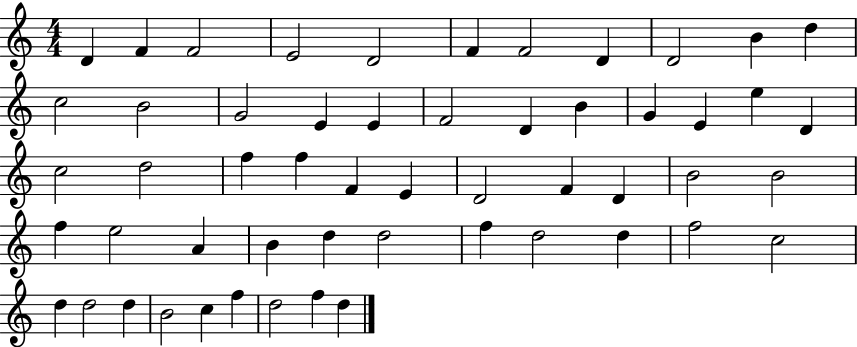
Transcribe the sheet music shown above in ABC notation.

X:1
T:
M:4/4
L:1/8
K:C
D2 F2 F4 | E4 D4 | F2 F4 D2 | D4 B2 d2 |
c4 B4 | G4 E2 E2 | F4 D2 B2 | G2 E2 e2 D2 |
c4 d4 | f2 f2 F2 E2 | D4 F2 D2 | B4 B4 |
f2 e4 A2 | B2 d2 d4 | f2 d4 d2 | f4 c4 |
d2 d4 d2 | B4 c2 f2 | d4 f2 d2 |]